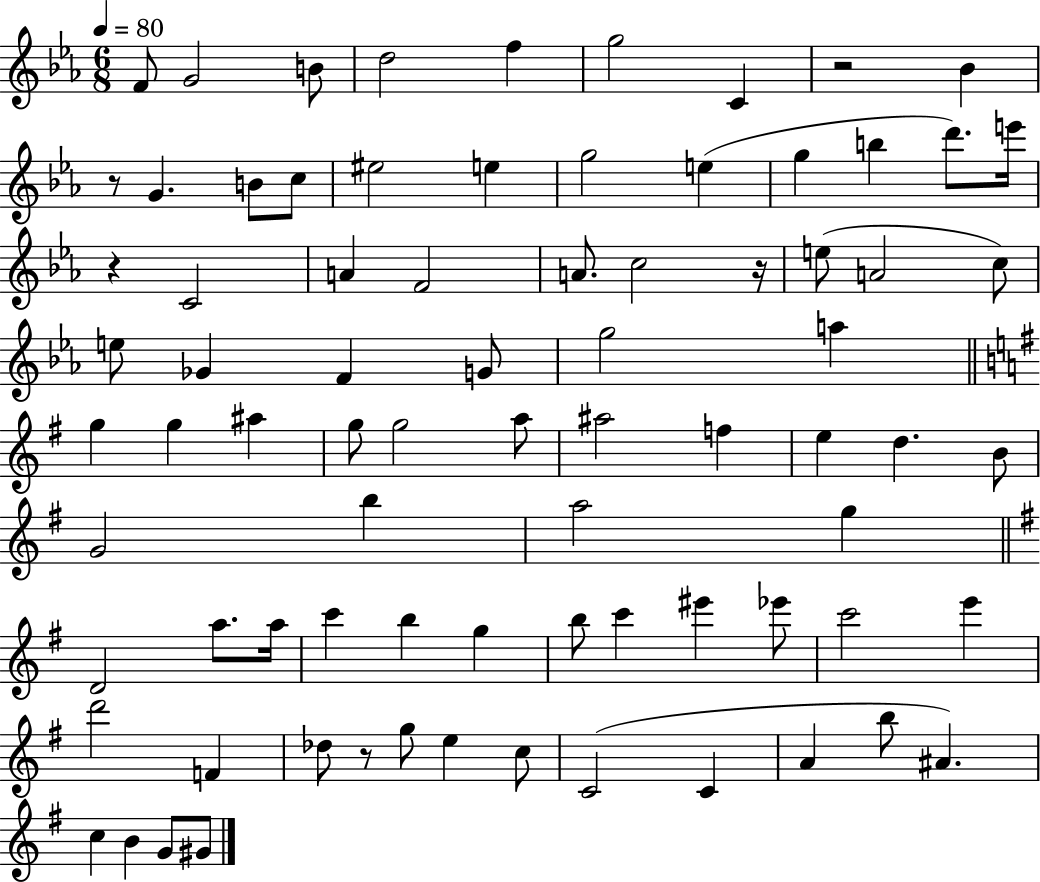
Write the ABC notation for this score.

X:1
T:
M:6/8
L:1/8
Q:1/4=80
K:Eb
F G4 =B | d4 f2 | g4 C2 | z4 B2 |
z G3 =B c | ^e4 =e2 | g4 (=e2 | g2 =b2 d'3/2) =e'/2 |
z2 C4 | =A2 F4 | =A3/2 c4 z/2 | (=e =A4 c) |
=e _G2 F2 =G | g4 =a2 ||
K:G
g2 g2 ^a2 | g g4 a | ^a4 =f2 | e2 d3 B |
G4 b2 | a4 g2 ||
K:Em
D4 a3/2 a/2 | c'2 b2 g2 | b c'2 ^e'2 _e' | c'4 e'2 |
d'4 =F2 | _d z g e2 c | (C4 C2 | A2 b ^A3) |
c2 B2 G ^G |]